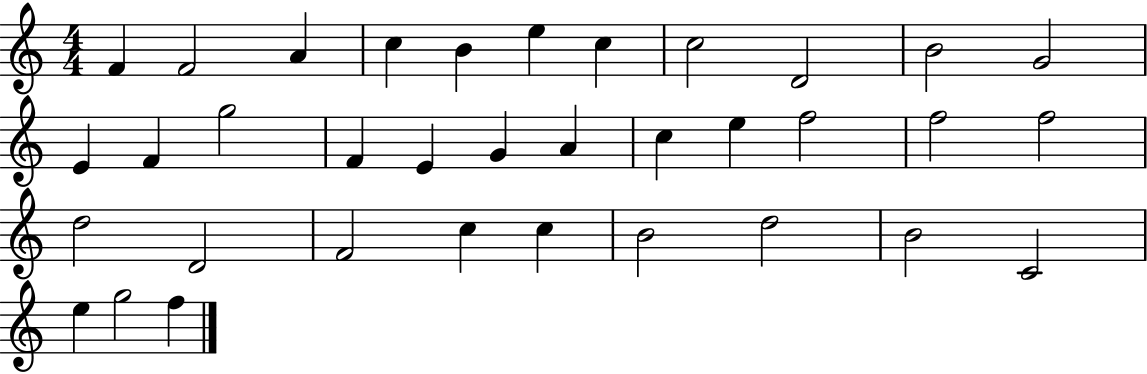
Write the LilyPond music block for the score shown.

{
  \clef treble
  \numericTimeSignature
  \time 4/4
  \key c \major
  f'4 f'2 a'4 | c''4 b'4 e''4 c''4 | c''2 d'2 | b'2 g'2 | \break e'4 f'4 g''2 | f'4 e'4 g'4 a'4 | c''4 e''4 f''2 | f''2 f''2 | \break d''2 d'2 | f'2 c''4 c''4 | b'2 d''2 | b'2 c'2 | \break e''4 g''2 f''4 | \bar "|."
}